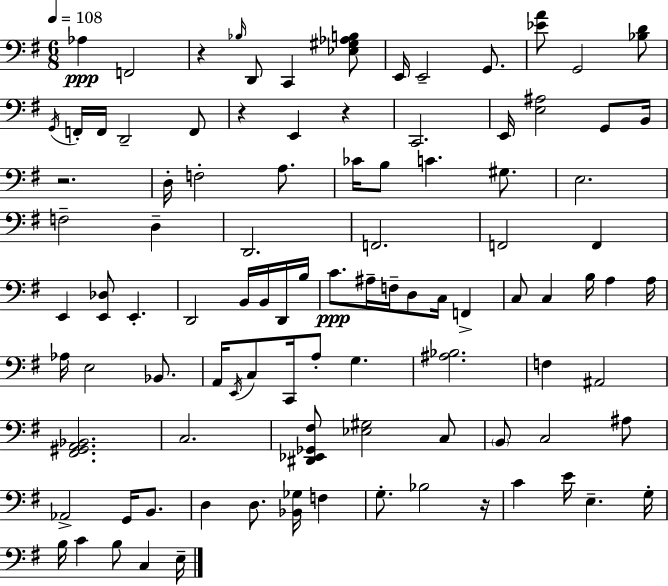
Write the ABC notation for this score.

X:1
T:
M:6/8
L:1/8
Q:1/4=108
K:G clef=bass
!ppp!_A,2 =F,,4 | z2 {_B,/2} D,, C,,2 [_E,^G,_A,=B,] | E,,/2 !tenuto!E,,4 G,,3/2 | [_EA] G,,4 [_B,D] |
{/G,,/2} .=F,,/2 =F,,/2 !tenuto!D,,4 =F,, | z2 E,,2 z2 | C,,6 | E,,/2 [E,^A,]4 G,, B,,/2 |
z6 | .D,/2 .=F,4 A,3/2 | _C/2 B, =C3 ^G,3/2 | E,6 |
!tenuto!=F,4 !tenuto!D,2 | D,,6 | =F,,6 | =F,,4 =F,,2 |
E,,2 [E,,_D,] .E,,3 | D,,4 B,,/2 B,,/2 D,,/2 B,/2 | !ppp!C3/2 !tenuto!^A,/2 !tenuto!=F,/2 D, C,/2 !accent!=F,,2 | C, C,2 B,/2 A,2 A,/2 |
_A,/2 E,4 _B,,3/2 | A,,/2 {/E,,/2} C, C,,/2 .A, G,3 | [^A,_B,]6 | =F,2 ^A,,4 |
[F,,^G,,A,,_B,,]6 | C,6 | [^D,,_E,,_G,,F,] [_E,^G,]4 C, | B,, C,4 ^A, |
!accent!_A,,4 G,,/2 B,,3/2 | D,2 D,3/2 [_B,,_G,]/2 =F,2 | .G,3/2 _B,4 z/2 | C2 E/2 !tenuto!E,3 .G,/2 |
B,/2 C2 B, C,2 !tenuto!E,/2 |]